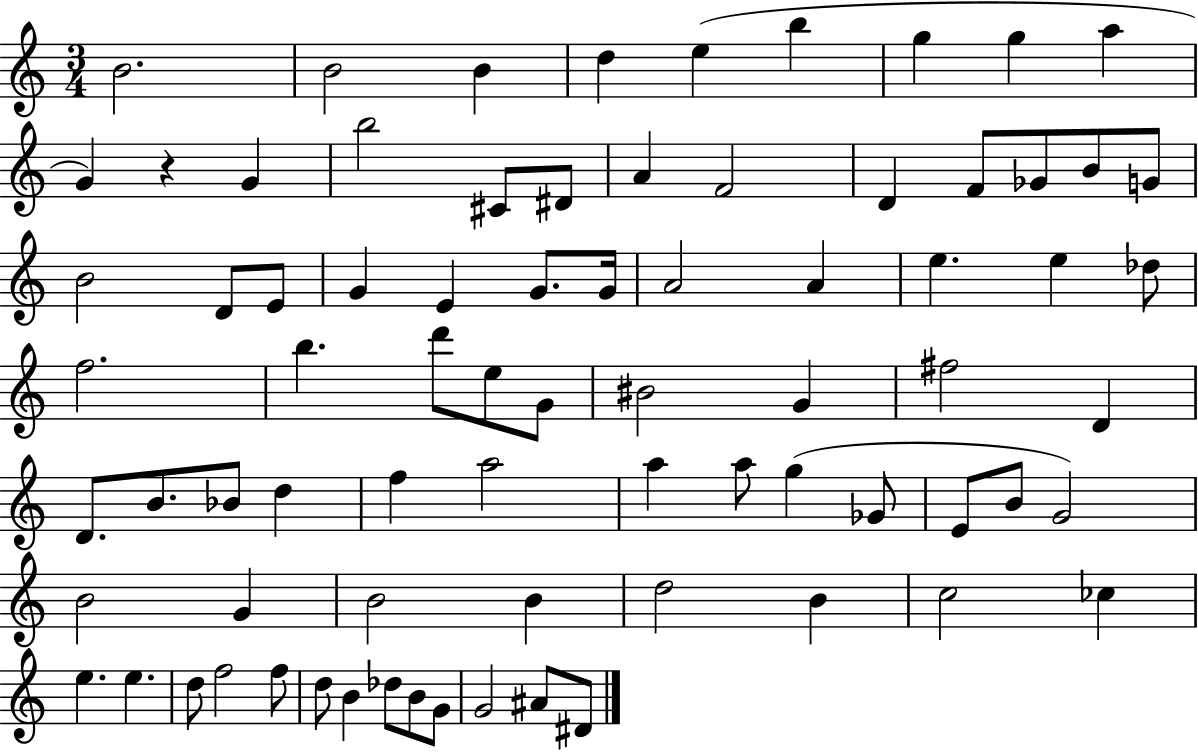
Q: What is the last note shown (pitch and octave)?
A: D#4